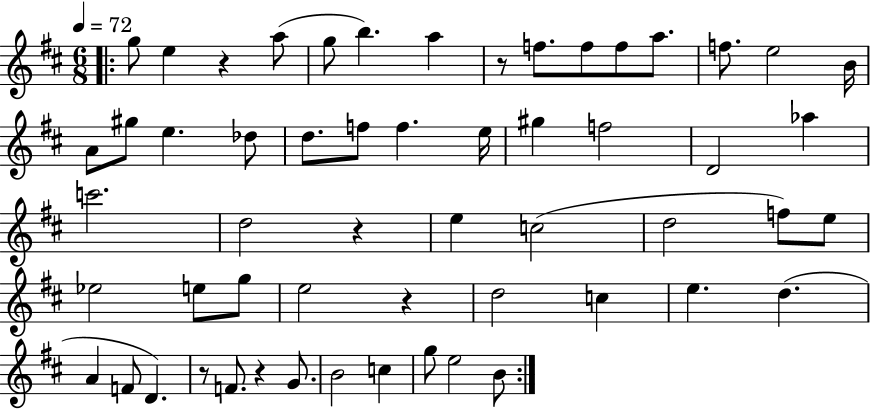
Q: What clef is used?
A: treble